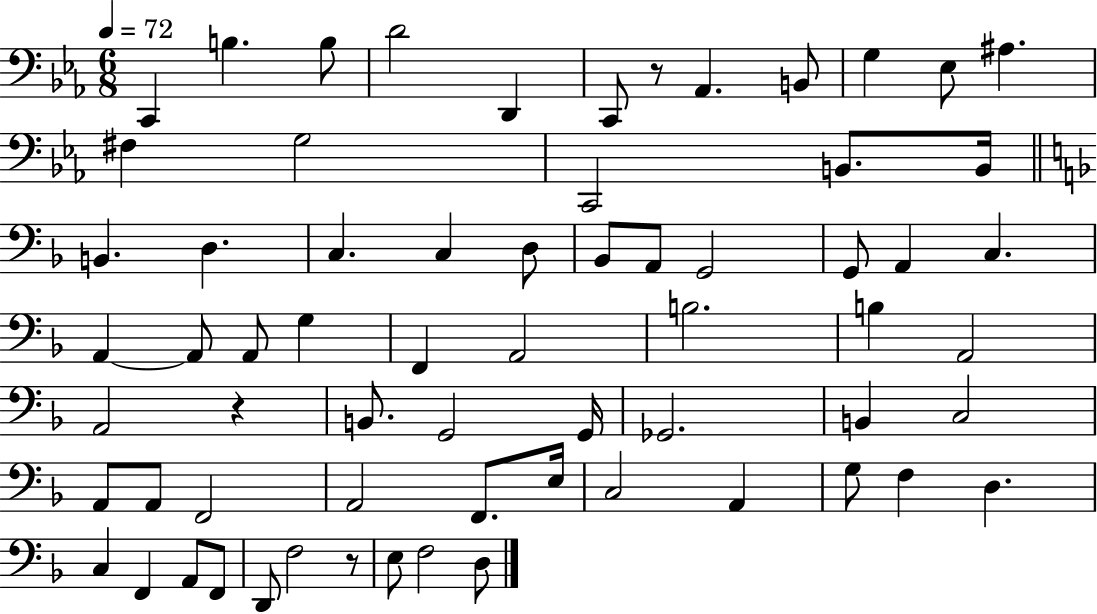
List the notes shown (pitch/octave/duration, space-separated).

C2/q B3/q. B3/e D4/h D2/q C2/e R/e Ab2/q. B2/e G3/q Eb3/e A#3/q. F#3/q G3/h C2/h B2/e. B2/s B2/q. D3/q. C3/q. C3/q D3/e Bb2/e A2/e G2/h G2/e A2/q C3/q. A2/q A2/e A2/e G3/q F2/q A2/h B3/h. B3/q A2/h A2/h R/q B2/e. G2/h G2/s Gb2/h. B2/q C3/h A2/e A2/e F2/h A2/h F2/e. E3/s C3/h A2/q G3/e F3/q D3/q. C3/q F2/q A2/e F2/e D2/e F3/h R/e E3/e F3/h D3/e